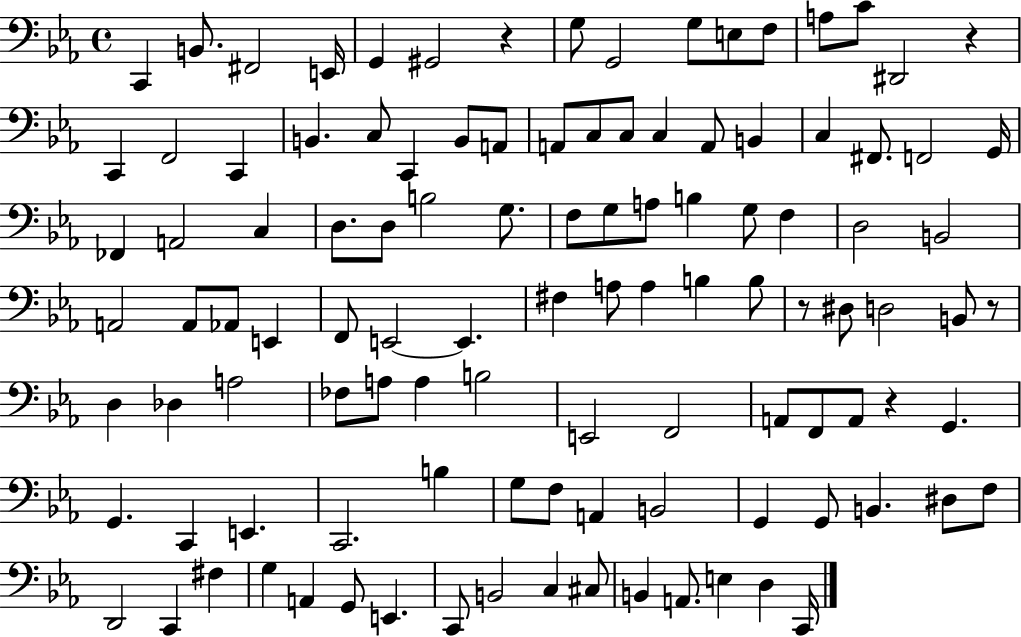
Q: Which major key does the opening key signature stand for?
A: Eb major